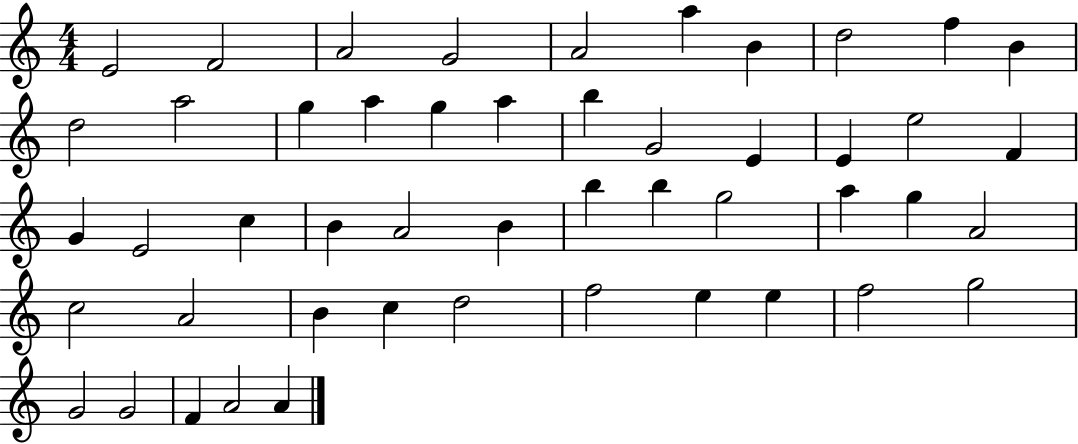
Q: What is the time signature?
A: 4/4